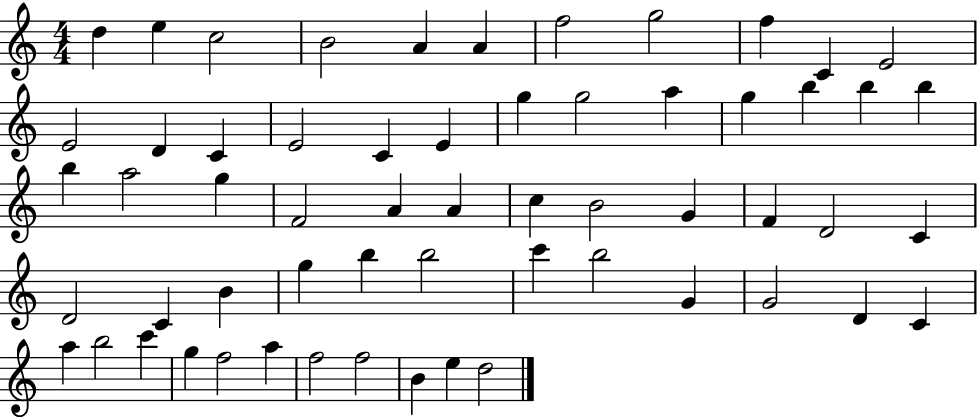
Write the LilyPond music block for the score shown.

{
  \clef treble
  \numericTimeSignature
  \time 4/4
  \key c \major
  d''4 e''4 c''2 | b'2 a'4 a'4 | f''2 g''2 | f''4 c'4 e'2 | \break e'2 d'4 c'4 | e'2 c'4 e'4 | g''4 g''2 a''4 | g''4 b''4 b''4 b''4 | \break b''4 a''2 g''4 | f'2 a'4 a'4 | c''4 b'2 g'4 | f'4 d'2 c'4 | \break d'2 c'4 b'4 | g''4 b''4 b''2 | c'''4 b''2 g'4 | g'2 d'4 c'4 | \break a''4 b''2 c'''4 | g''4 f''2 a''4 | f''2 f''2 | b'4 e''4 d''2 | \break \bar "|."
}